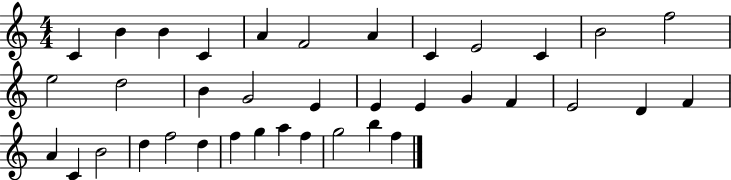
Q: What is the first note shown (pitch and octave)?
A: C4